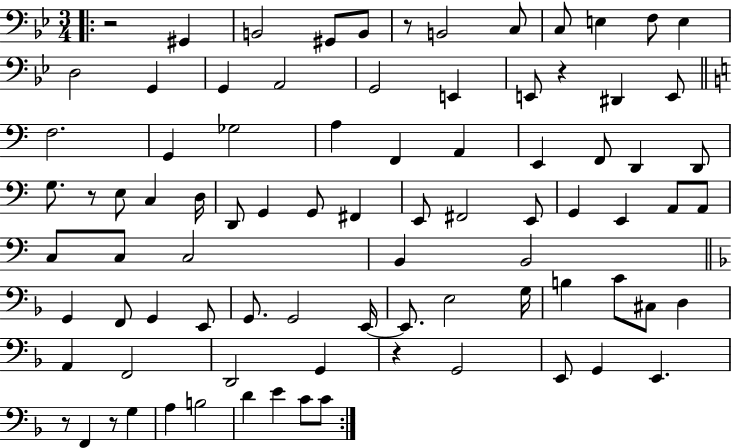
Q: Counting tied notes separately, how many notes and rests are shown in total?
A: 86